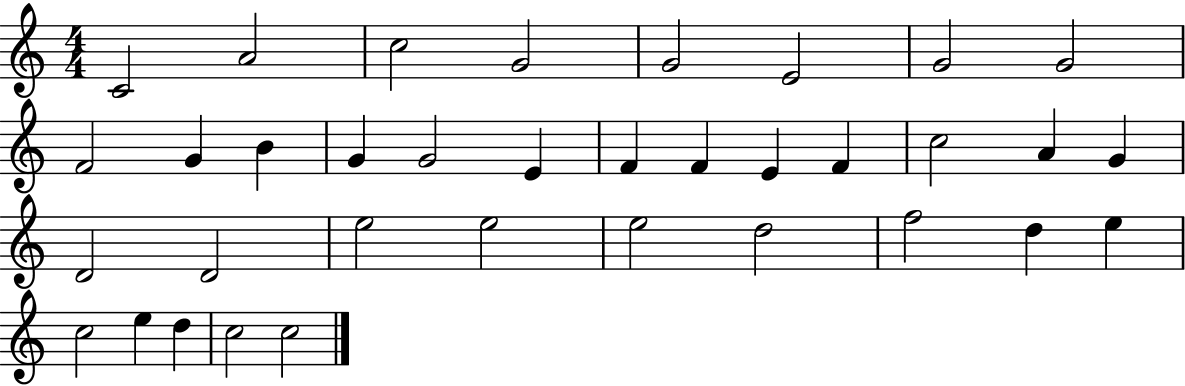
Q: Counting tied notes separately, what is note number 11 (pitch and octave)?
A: B4